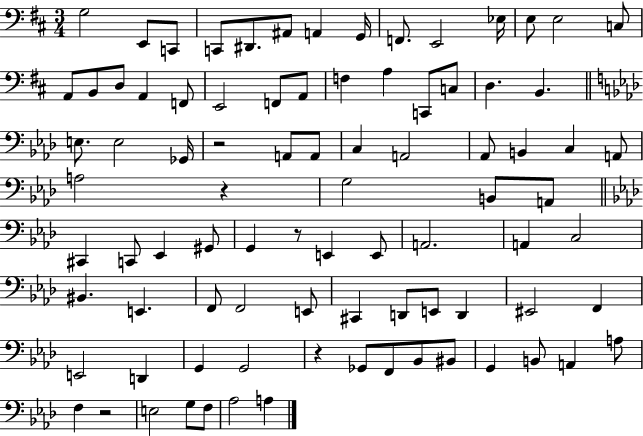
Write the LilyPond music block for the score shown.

{
  \clef bass
  \numericTimeSignature
  \time 3/4
  \key d \major
  g2 e,8 c,8 | c,8 dis,8. ais,8 a,4 g,16 | f,8. e,2 ees16 | e8 e2 c8 | \break a,8 b,8 d8 a,4 f,8 | e,2 f,8 a,8 | f4 a4 c,8 c8 | d4. b,4. | \break \bar "||" \break \key f \minor e8. e2 ges,16 | r2 a,8 a,8 | c4 a,2 | aes,8 b,4 c4 a,8 | \break a2 r4 | g2 b,8 a,8 | \bar "||" \break \key f \minor cis,4 c,8 ees,4 gis,8 | g,4 r8 e,4 e,8 | a,2. | a,4 c2 | \break bis,4. e,4. | f,8 f,2 e,8 | cis,4 d,8 e,8 d,4 | eis,2 f,4 | \break e,2 d,4 | g,4 g,2 | r4 ges,8 f,8 bes,8 bis,8 | g,4 b,8 a,4 a8 | \break f4 r2 | e2 g8 f8 | aes2 a4 | \bar "|."
}